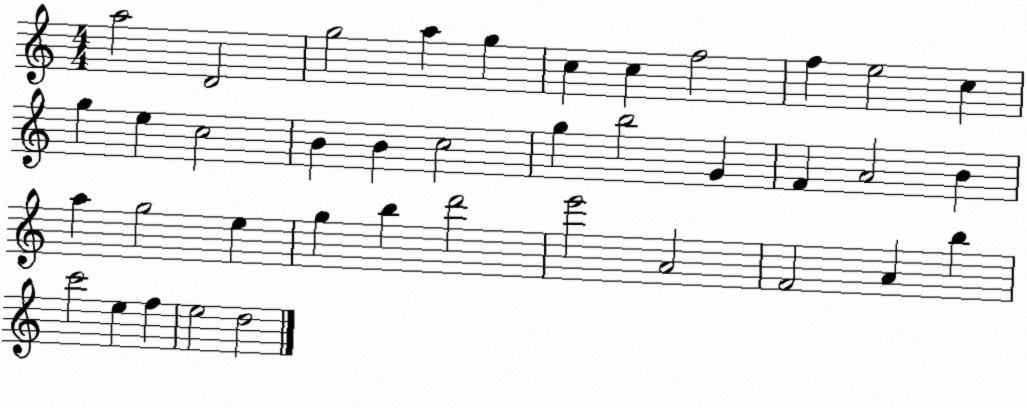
X:1
T:
M:4/4
L:1/8
K:C
a4 D4 | g4 a2 g2 | c2 c2 f4 | f2 e4 c2 |
g2 e2 c4 | B2 B2 c4 | g2 b4 G2 | F2 A4 B2 |
a2 g4 e2 | g2 b2 d'4 | e'4 A4 | F4 A2 b2 |
c'4 e2 f2 | e4 d4 |]